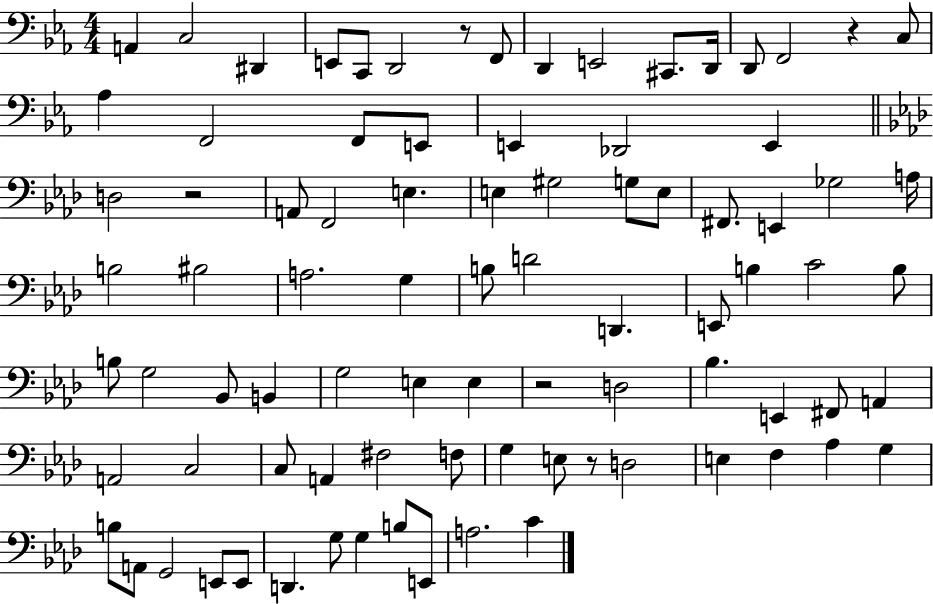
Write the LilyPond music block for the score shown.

{
  \clef bass
  \numericTimeSignature
  \time 4/4
  \key ees \major
  a,4 c2 dis,4 | e,8 c,8 d,2 r8 f,8 | d,4 e,2 cis,8. d,16 | d,8 f,2 r4 c8 | \break aes4 f,2 f,8 e,8 | e,4 des,2 e,4 | \bar "||" \break \key f \minor d2 r2 | a,8 f,2 e4. | e4 gis2 g8 e8 | fis,8. e,4 ges2 a16 | \break b2 bis2 | a2. g4 | b8 d'2 d,4. | e,8 b4 c'2 b8 | \break b8 g2 bes,8 b,4 | g2 e4 e4 | r2 d2 | bes4. e,4 fis,8 a,4 | \break a,2 c2 | c8 a,4 fis2 f8 | g4 e8 r8 d2 | e4 f4 aes4 g4 | \break b8 a,8 g,2 e,8 e,8 | d,4. g8 g4 b8 e,8 | a2. c'4 | \bar "|."
}